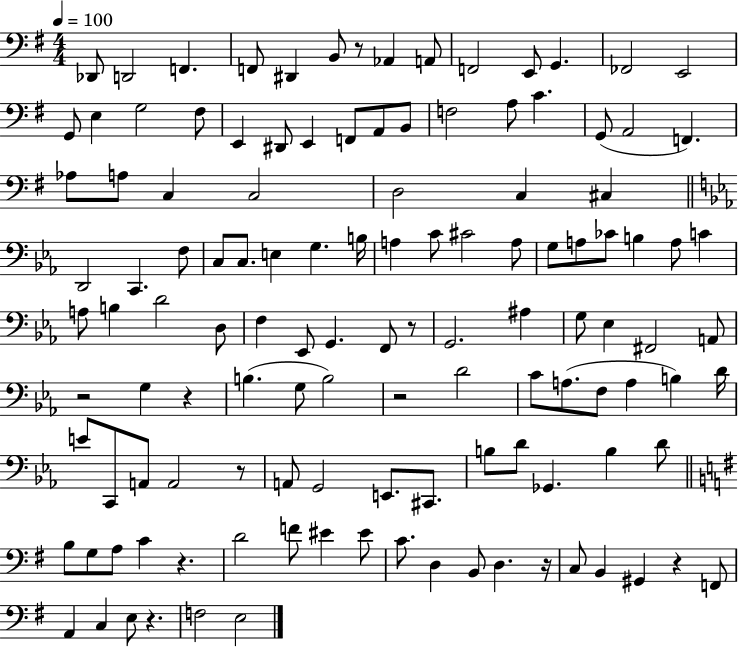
X:1
T:
M:4/4
L:1/8
Q:1/4=100
K:G clef=bass
_D,, =D,,4 =F,,3 | =F,, ^D,,2 B,, z _A,,2 =A,, | =F,,4 E,, G,,3 | _F,,4 E,,4 |
G,, E,2 G,4 F, | E,,2 ^D,, E,,2 =F,, A,, B,, | =F,4 A, C3 | (G,, A,,4 =F,,3) |
_A, =A, C,2 C,4 | D,4 C,2 ^C,2 ||
K:Cm clef=bass
D,,4 C,,3 F, | C, C,3/2 =E,2 G,3 =B,/2 | =A,2 C ^C4 =A, | G, =A, _C =B,2 =A, =C2 |
=A, =B,2 D4 D, | F,2 E,, G,,3 F,, z | G,,6 ^A,2 | G, E,2 ^F,,4 =A,, |
z4 G,2 z2 | (=B,3 G, =B,4) | z4 D4 | C (=A,3/2 F, =A,2 =B,2) D/2 |
=E C,, =A,, =A,,4 z | =A,, G,,4 =E,,3/2 ^C,,3/2 | =B, D _G,,3 =B,2 D ||
K:Em clef=bass
B, G, A, C2 z3 | D4 =F ^E2 ^E | C3/2 D,2 B,, D,3 z/2 | C, B,,2 ^G,,2 z2 =F,, |
A,,2 C,2 E, z3 | =F,4 E,4 |]